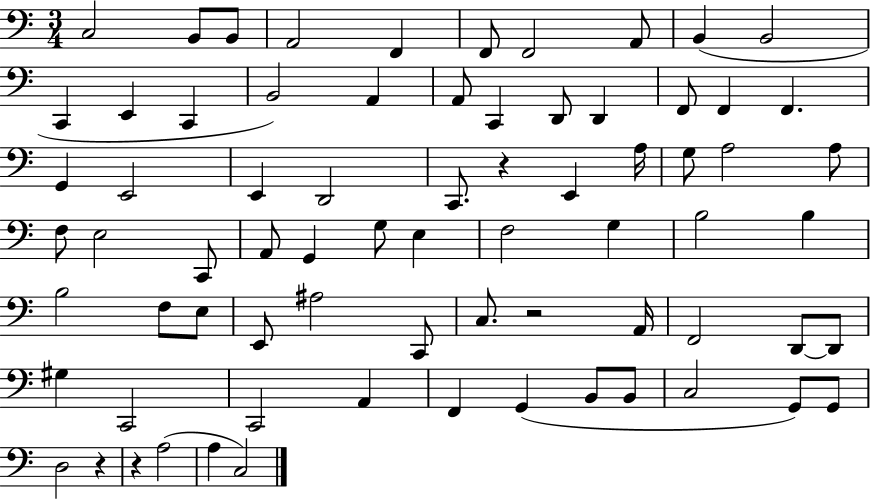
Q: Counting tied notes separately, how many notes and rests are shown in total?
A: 73